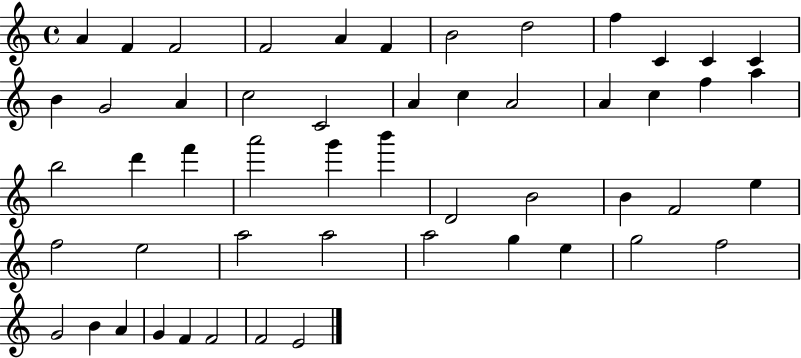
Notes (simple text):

A4/q F4/q F4/h F4/h A4/q F4/q B4/h D5/h F5/q C4/q C4/q C4/q B4/q G4/h A4/q C5/h C4/h A4/q C5/q A4/h A4/q C5/q F5/q A5/q B5/h D6/q F6/q A6/h G6/q B6/q D4/h B4/h B4/q F4/h E5/q F5/h E5/h A5/h A5/h A5/h G5/q E5/q G5/h F5/h G4/h B4/q A4/q G4/q F4/q F4/h F4/h E4/h